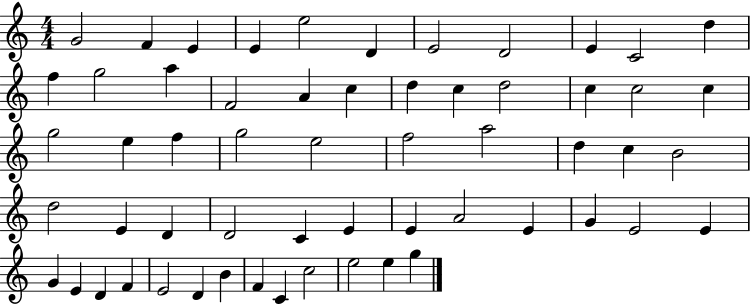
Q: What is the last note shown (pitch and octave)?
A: G5